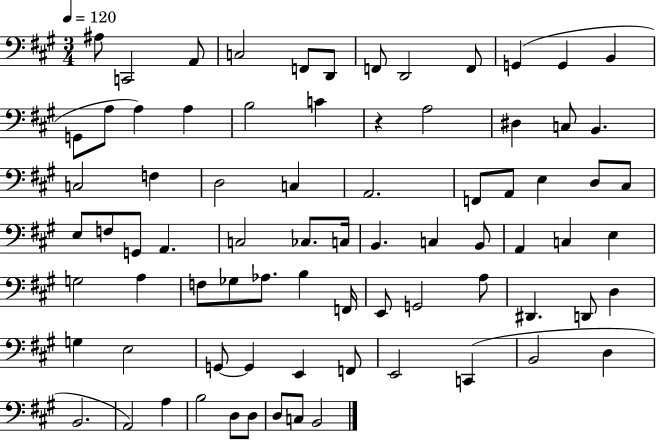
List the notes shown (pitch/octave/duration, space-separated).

A#3/e C2/h A2/e C3/h F2/e D2/e F2/e D2/h F2/e G2/q G2/q B2/q G2/e A3/e A3/q A3/q B3/h C4/q R/q A3/h D#3/q C3/e B2/q. C3/h F3/q D3/h C3/q A2/h. F2/e A2/e E3/q D3/e C#3/e E3/e F3/e G2/e A2/q. C3/h Cb3/e. C3/s B2/q. C3/q B2/e A2/q C3/q E3/q G3/h A3/q F3/e Gb3/e Ab3/e. B3/q F2/s E2/e G2/h A3/e D#2/q. D2/e D3/q G3/q E3/h G2/e G2/q E2/q F2/e E2/h C2/q B2/h D3/q B2/h. A2/h A3/q B3/h D3/e D3/e D3/e C3/e B2/h